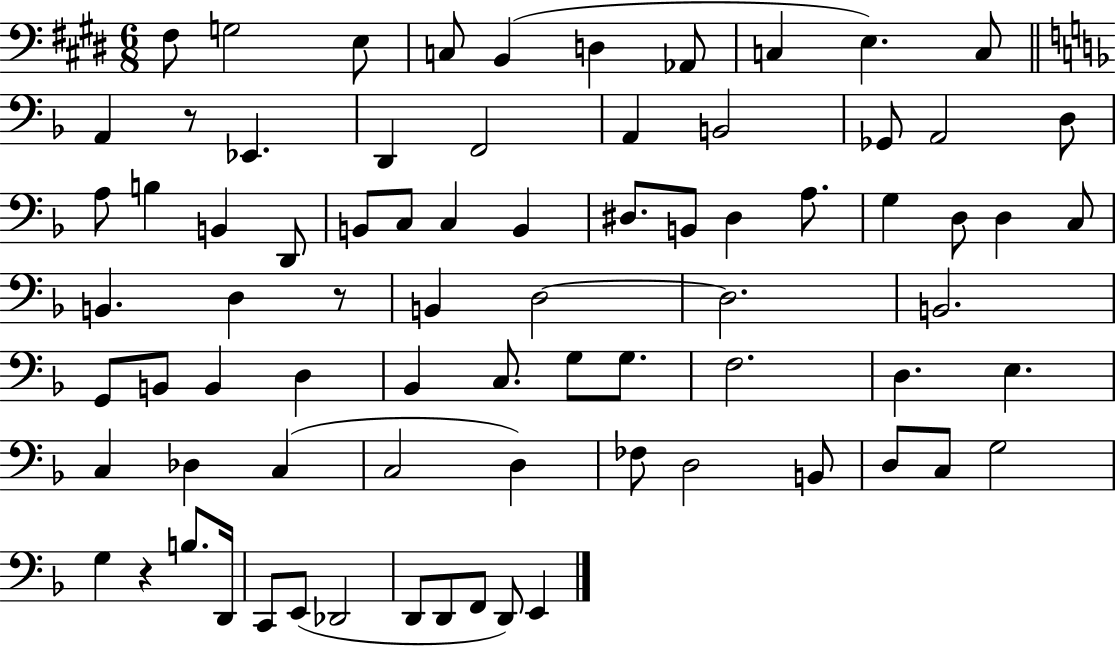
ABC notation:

X:1
T:
M:6/8
L:1/8
K:E clef=bass
F, =G,4 E, | =C, (B,,2 =D,2 _A,, | =C,2 E,3) =C, ||
K:F clef=bass
A,,2 z _E,,3 | D,,2 F,,4 | A,,2 =B,,4 | _G,, A,,4 D, |
A, =B,2 =B,,2 D,, | =B,, C, C,2 =B,,2 | ^D,3/2 =B,, ^D,2 A,3/2 | G,2 D, D,2 C, |
=B,,3 D,2 z | =B,,2 D,4- | D,6 | =B,,6 |
G,, =B,, =B,,2 D,2 | B,,2 C,3/2 G, G,3/2 | F,6 | D,3 E,3 |
C,2 _D,2 (C,2 | C,4 D,2) | _F, D,4 =B,, | D, C, G,4 |
G,2 z2 =B,3/2 D,,/2 | C,, (E,, _D,,4 | D,, D,, F,, D,,) E,,2 |]